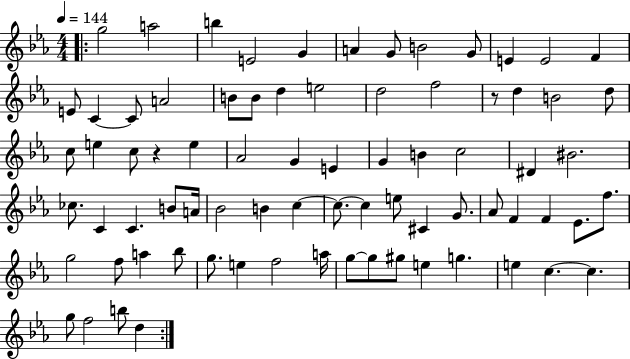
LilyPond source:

{
  \clef treble
  \numericTimeSignature
  \time 4/4
  \key ees \major
  \tempo 4 = 144
  \repeat volta 2 { \bar ".|:" g''2 a''2 | b''4 e'2 g'4 | a'4 g'8 b'2 g'8 | e'4 e'2 f'4 | \break e'8 c'4~ c'8 a'2 | b'8 b'8 d''4 e''2 | d''2 f''2 | r8 d''4 b'2 d''8 | \break c''8 e''4 c''8 r4 e''4 | aes'2 g'4 e'4 | g'4 b'4 c''2 | dis'4 bis'2. | \break ces''8. c'4 c'4. b'8 a'16 | bes'2 b'4 c''4~ | c''8.~ c''4 e''8 cis'4 g'8. | aes'8 f'4 f'4 ees'8. f''8. | \break g''2 f''8 a''4 bes''8 | g''8. e''4 f''2 a''16 | g''8~ g''8 gis''8 e''4 g''4. | e''4 c''4.~ c''4. | \break g''8 f''2 b''8 d''4 | }
}